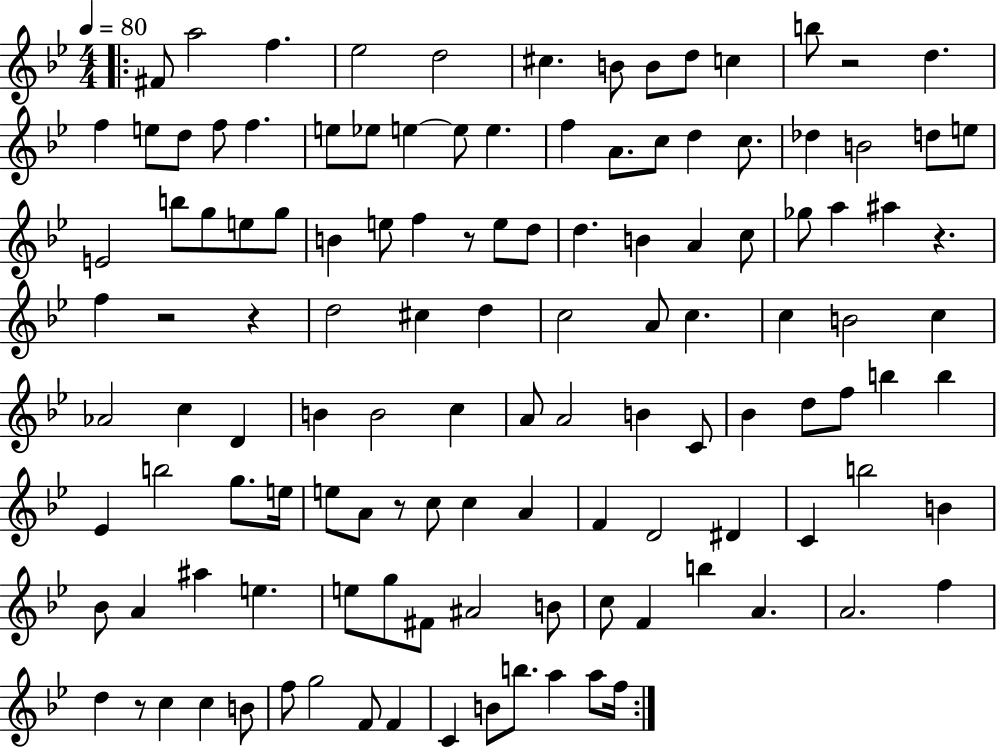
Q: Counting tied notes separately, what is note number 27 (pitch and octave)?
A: C5